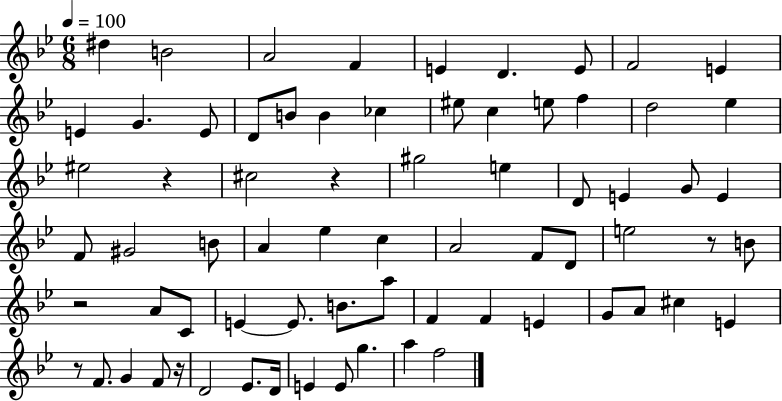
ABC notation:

X:1
T:
M:6/8
L:1/8
Q:1/4=100
K:Bb
^d2 =B4 | A4 F2 | =E2 D3 =E | F4 =E2 |
=E2 G3 =E | D =B =B2 _c2 | ^e c2 =e f2 | d4 e2 |
^e4 z2 | ^c4 z2 | ^g4 =e2 | D =E2 G =E2 |
F ^G4 =B | A2 e2 c2 | A4 F D | =e4 z =B |
z4 A C | =E2- =E3/2 =B3/2 a | F2 F2 =E2 | G A ^c2 =E2 |
z F3/2 G2 F z/2 | D4 E3/2 D/2 | =E2 =E g3 | a2 f4 |]